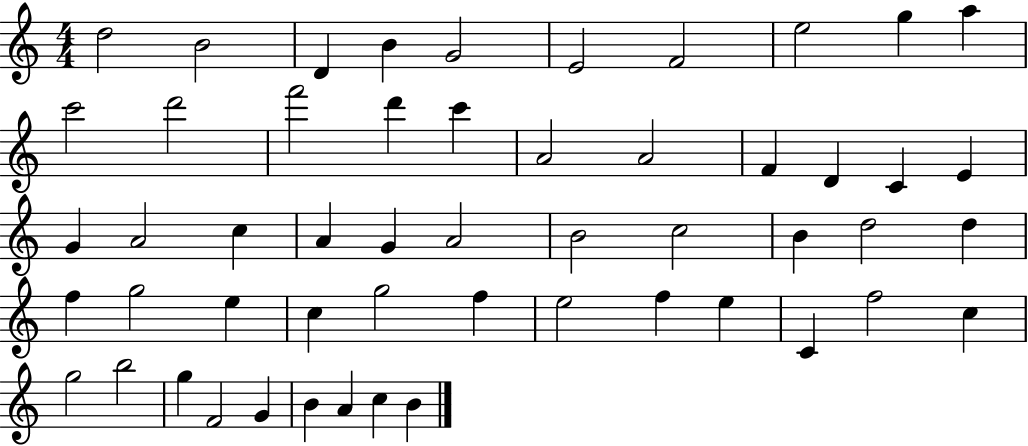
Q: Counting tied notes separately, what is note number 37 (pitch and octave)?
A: G5